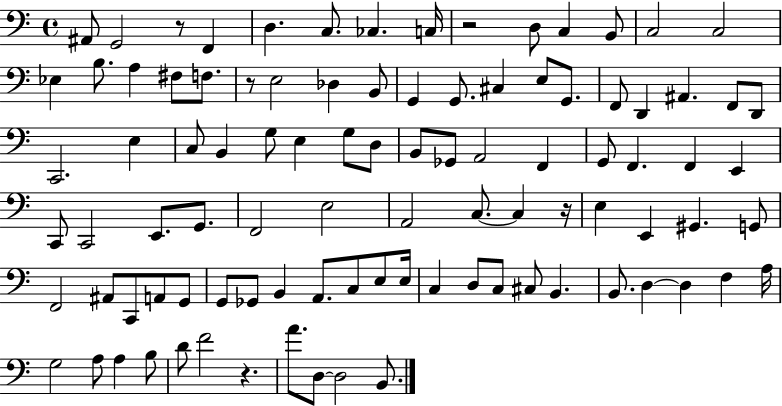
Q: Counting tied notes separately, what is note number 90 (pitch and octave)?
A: D3